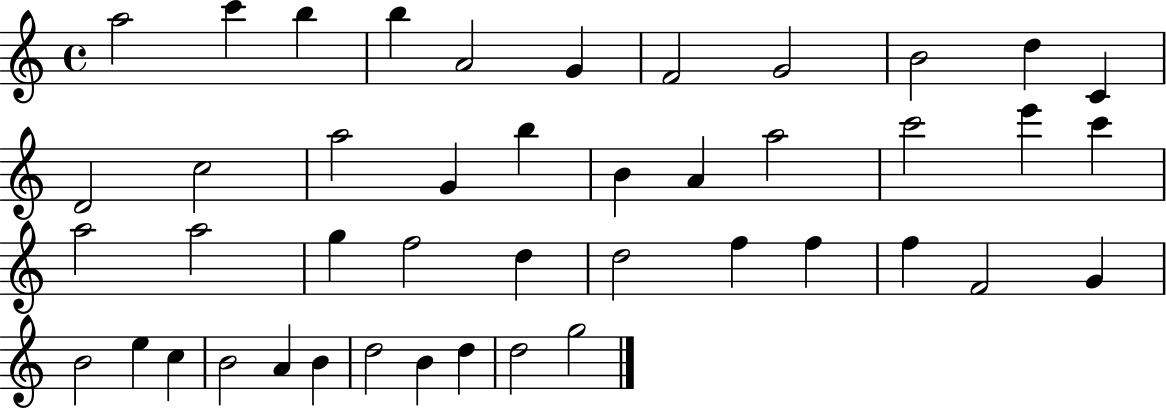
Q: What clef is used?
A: treble